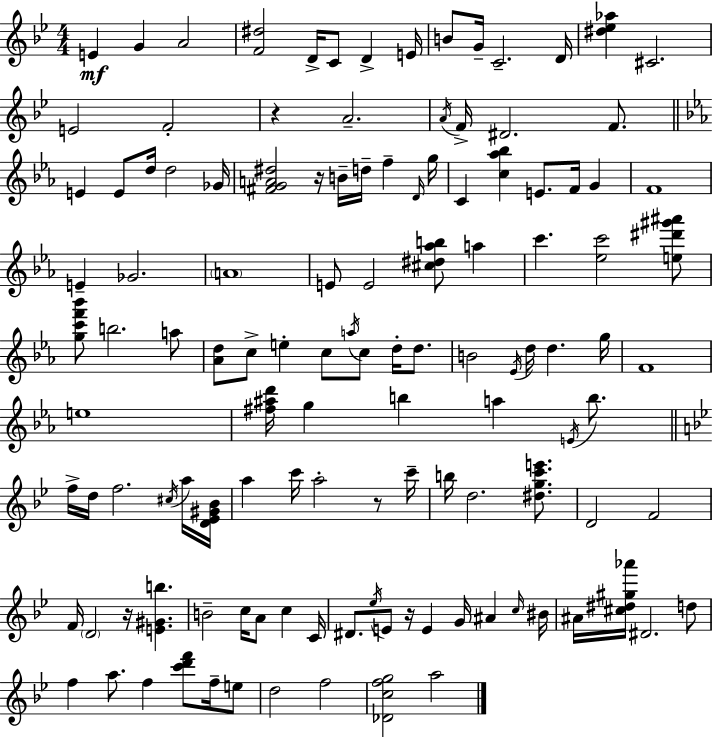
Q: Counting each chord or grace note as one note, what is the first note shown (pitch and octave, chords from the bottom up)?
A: E4